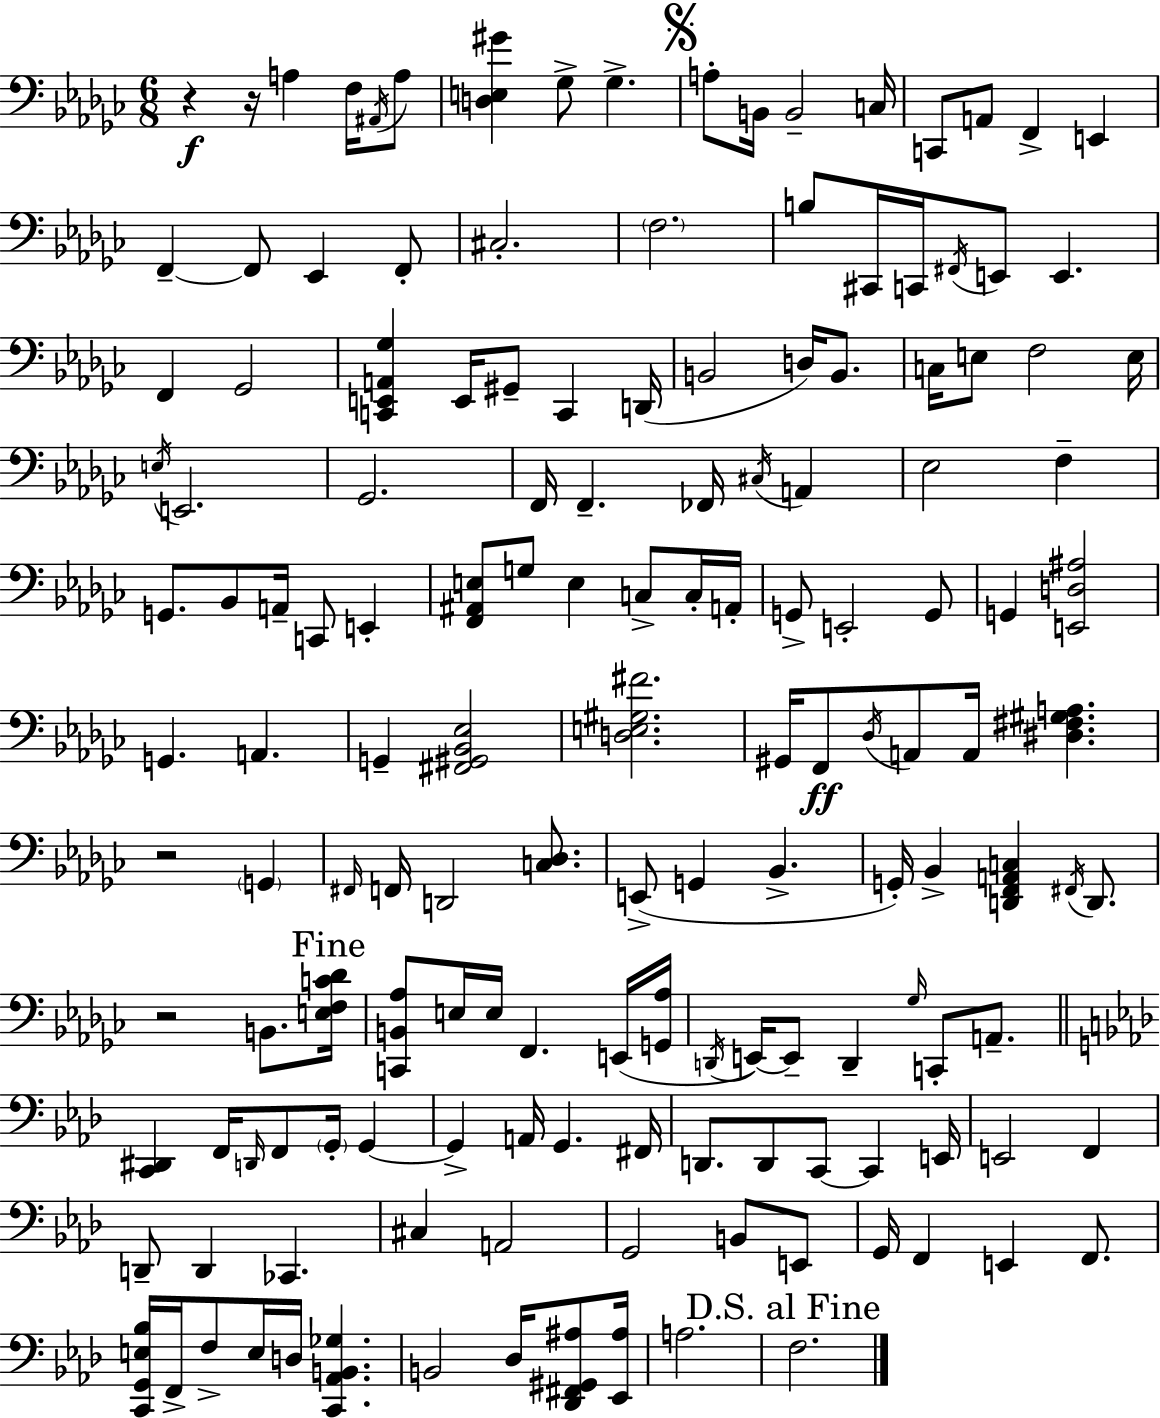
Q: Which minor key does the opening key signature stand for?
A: Eb minor